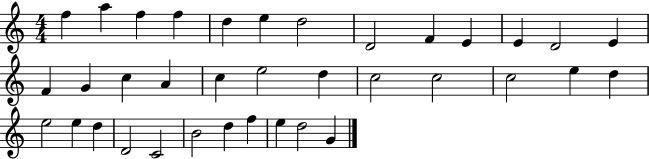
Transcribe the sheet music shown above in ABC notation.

X:1
T:
M:4/4
L:1/8
K:C
f2 a2 f2 f2 | d2 e2 d4 | D4 F2 E2 | E2 D4 E2 |
F2 G2 c2 A2 | c2 e4 d2 | c4 c4 | c4 e2 d2 |
e4 e2 d2 | D4 C4 | B4 d2 f2 | e2 d4 G2 |]